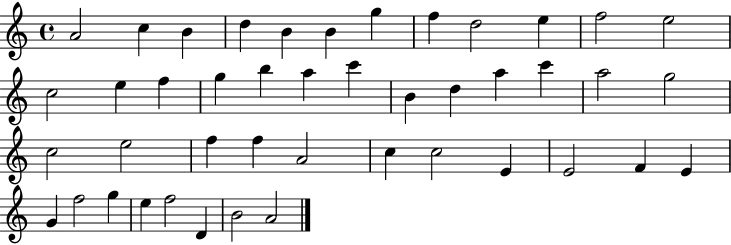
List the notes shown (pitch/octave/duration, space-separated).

A4/h C5/q B4/q D5/q B4/q B4/q G5/q F5/q D5/h E5/q F5/h E5/h C5/h E5/q F5/q G5/q B5/q A5/q C6/q B4/q D5/q A5/q C6/q A5/h G5/h C5/h E5/h F5/q F5/q A4/h C5/q C5/h E4/q E4/h F4/q E4/q G4/q F5/h G5/q E5/q F5/h D4/q B4/h A4/h